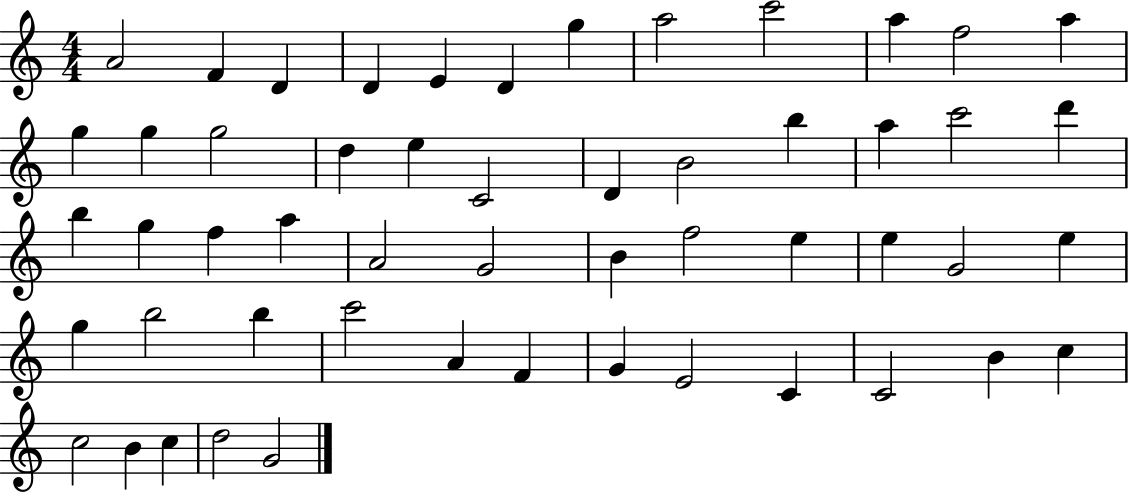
{
  \clef treble
  \numericTimeSignature
  \time 4/4
  \key c \major
  a'2 f'4 d'4 | d'4 e'4 d'4 g''4 | a''2 c'''2 | a''4 f''2 a''4 | \break g''4 g''4 g''2 | d''4 e''4 c'2 | d'4 b'2 b''4 | a''4 c'''2 d'''4 | \break b''4 g''4 f''4 a''4 | a'2 g'2 | b'4 f''2 e''4 | e''4 g'2 e''4 | \break g''4 b''2 b''4 | c'''2 a'4 f'4 | g'4 e'2 c'4 | c'2 b'4 c''4 | \break c''2 b'4 c''4 | d''2 g'2 | \bar "|."
}